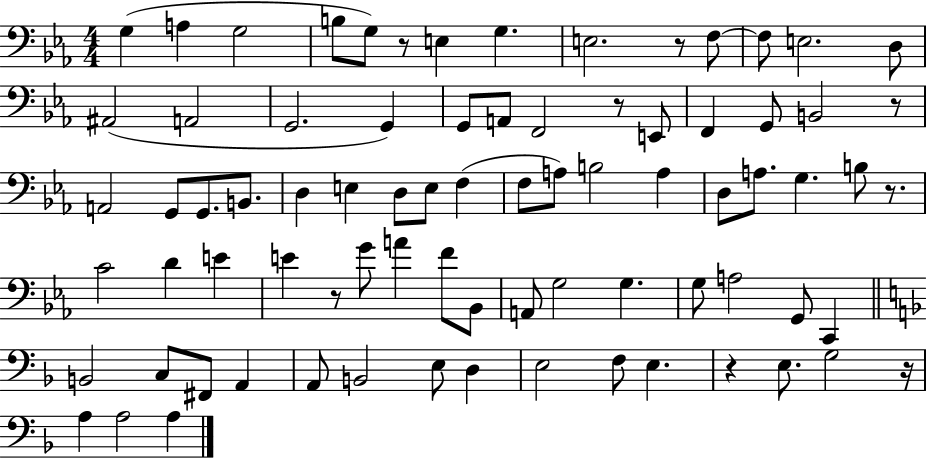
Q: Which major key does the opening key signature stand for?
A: Eb major